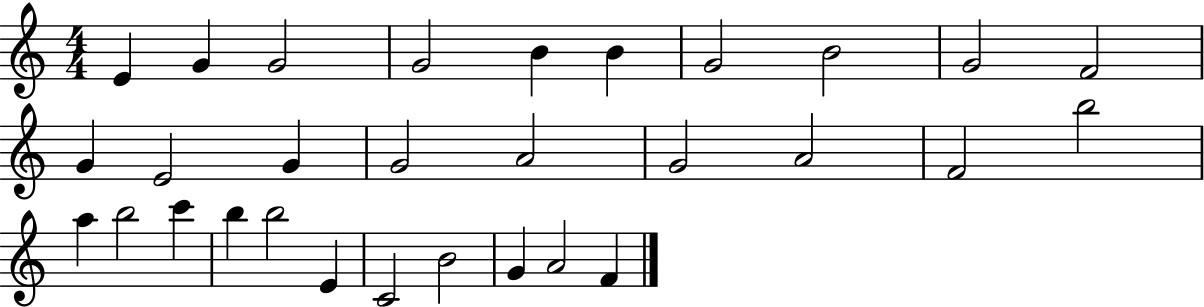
{
  \clef treble
  \numericTimeSignature
  \time 4/4
  \key c \major
  e'4 g'4 g'2 | g'2 b'4 b'4 | g'2 b'2 | g'2 f'2 | \break g'4 e'2 g'4 | g'2 a'2 | g'2 a'2 | f'2 b''2 | \break a''4 b''2 c'''4 | b''4 b''2 e'4 | c'2 b'2 | g'4 a'2 f'4 | \break \bar "|."
}